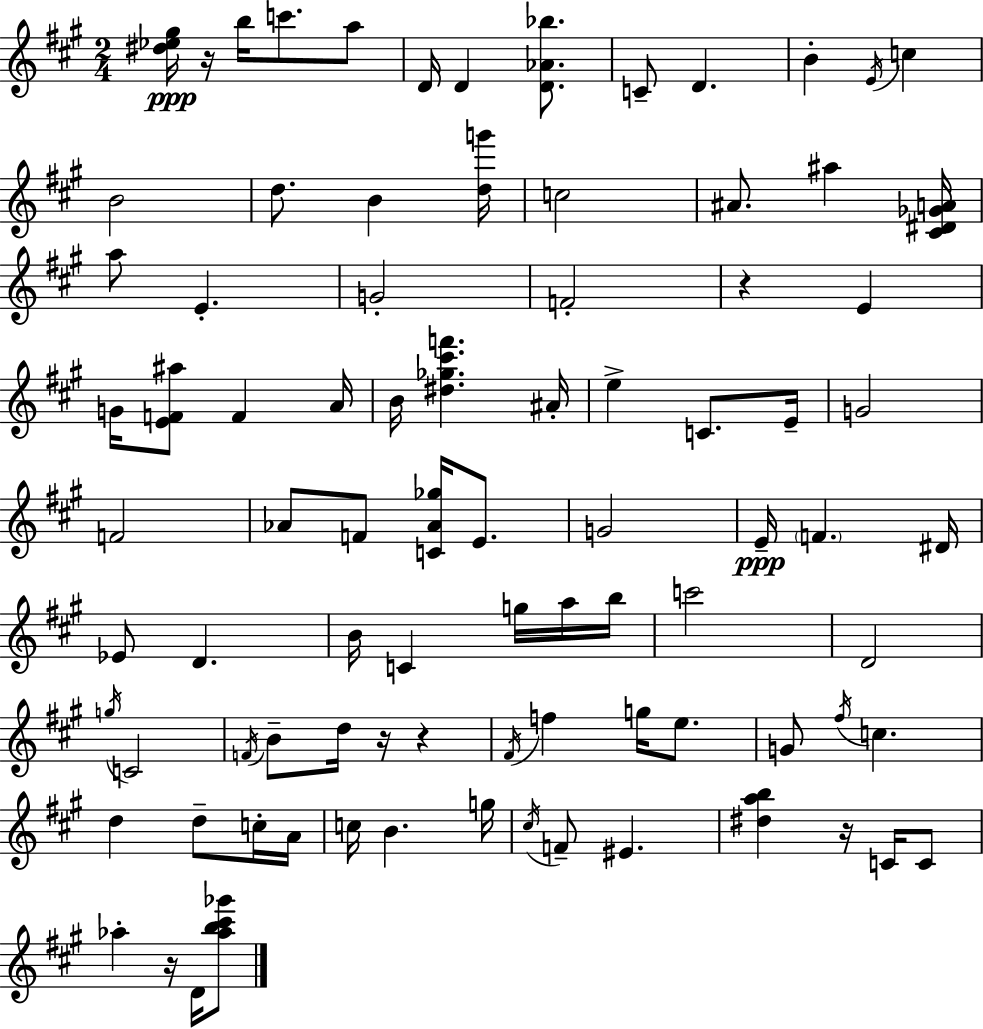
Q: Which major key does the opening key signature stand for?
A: A major